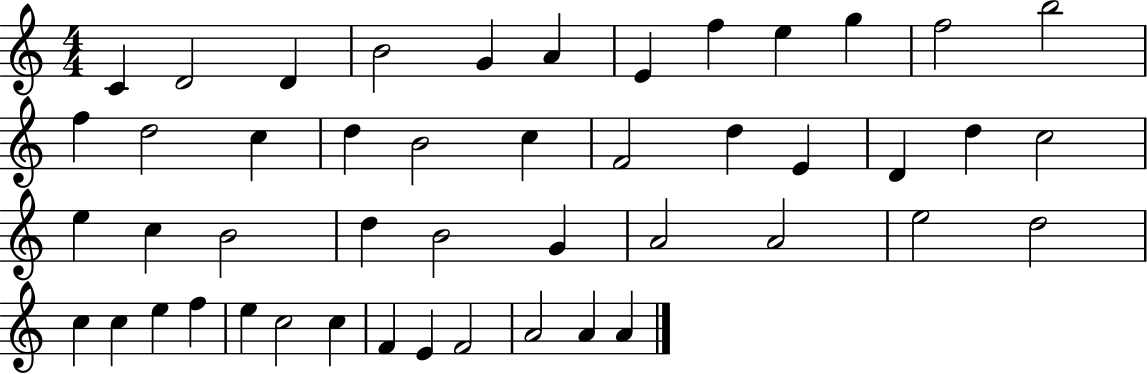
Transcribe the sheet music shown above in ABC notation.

X:1
T:
M:4/4
L:1/8
K:C
C2 D4 D2 | B4 G2 A2 | E2 f2 e2 g2 | f4 b4 |
f2 d4 c2 | d2 B4 c2 | F4 d2 E2 | D2 d2 c4 |
e2 c2 B4 | d2 B4 G2 | A4 A4 | e4 d4 |
c2 c2 e2 f2 | e2 c4 c2 | F2 E2 F4 | A4 A2 A2 |]